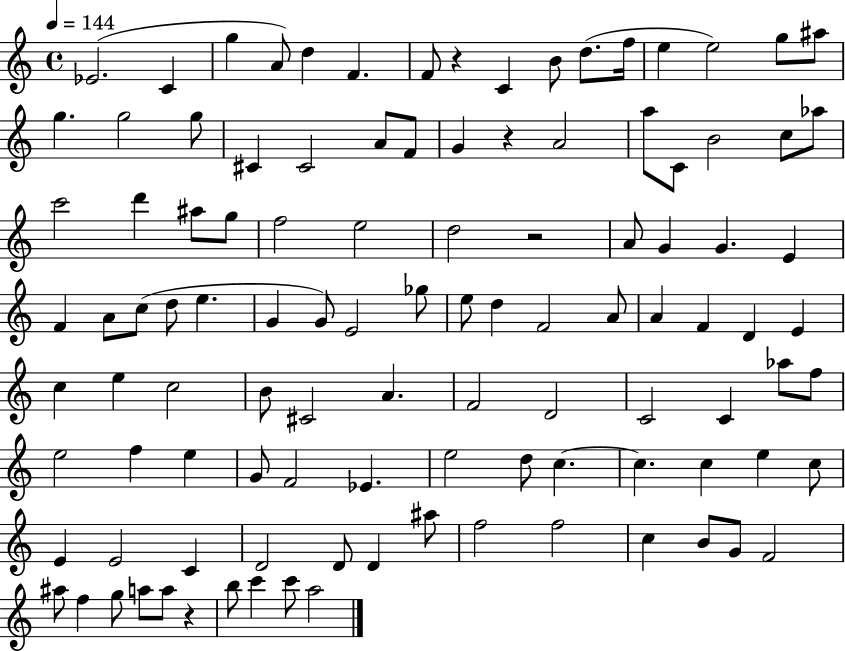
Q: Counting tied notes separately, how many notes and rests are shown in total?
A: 108